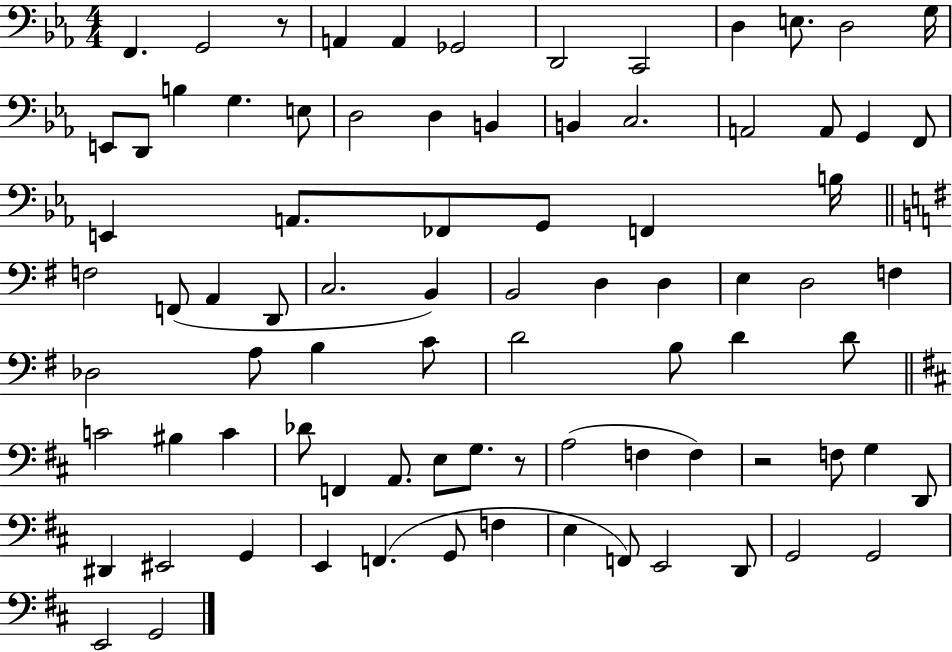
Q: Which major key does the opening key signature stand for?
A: Eb major